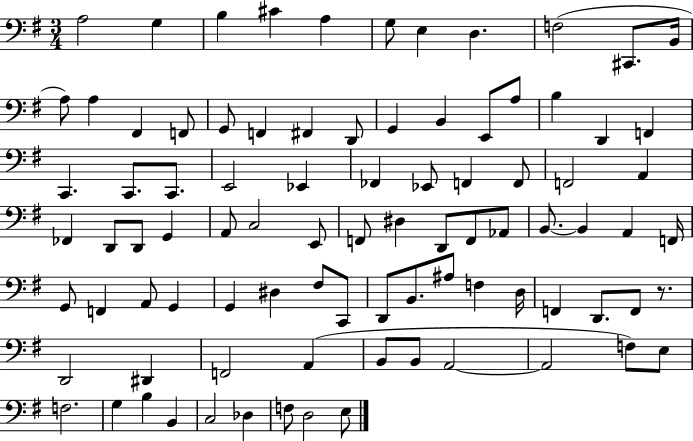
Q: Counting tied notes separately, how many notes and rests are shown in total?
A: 89